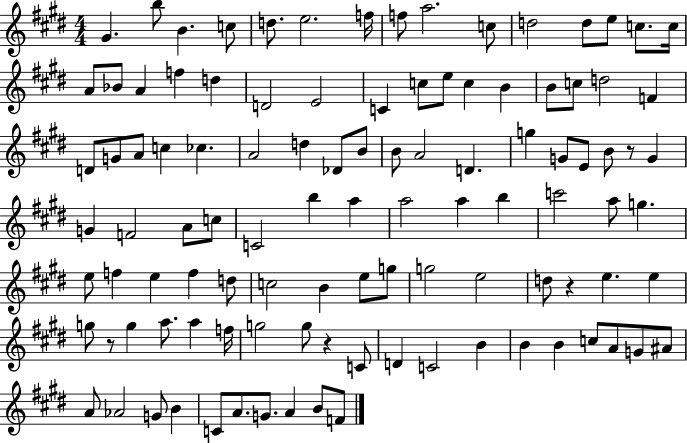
G#4/q. B5/e B4/q. C5/e D5/e. E5/h. F5/s F5/e A5/h. C5/e D5/h D5/e E5/e C5/e. C5/s A4/e Bb4/e A4/q F5/q D5/q D4/h E4/h C4/q C5/e E5/e C5/q B4/q B4/e C5/e D5/h F4/q D4/e G4/e A4/e C5/q Cb5/q. A4/h D5/q Db4/e B4/e B4/e A4/h D4/q. G5/q G4/e E4/e B4/e R/e G4/q G4/q F4/h A4/e C5/e C4/h B5/q A5/q A5/h A5/q B5/q C6/h A5/e G5/q. E5/e F5/q E5/q F5/q D5/e C5/h B4/q E5/e G5/e G5/h E5/h D5/e R/q E5/q. E5/q G5/e R/e G5/q A5/e. A5/q F5/s G5/h G5/e R/q C4/e D4/q C4/h B4/q B4/q B4/q C5/e A4/e G4/e A#4/e A4/e Ab4/h G4/e B4/q C4/e A4/e. G4/e. A4/q B4/e F4/e